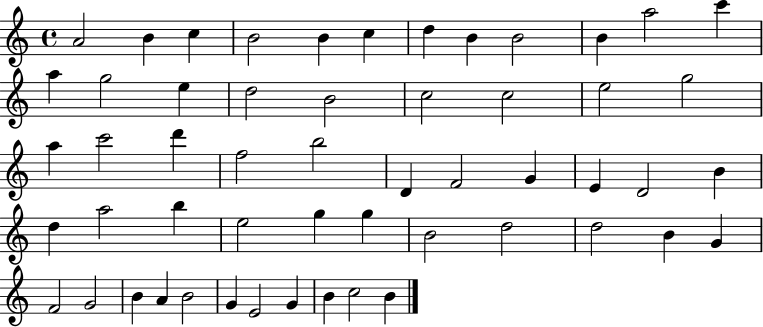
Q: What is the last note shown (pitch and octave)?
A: B4